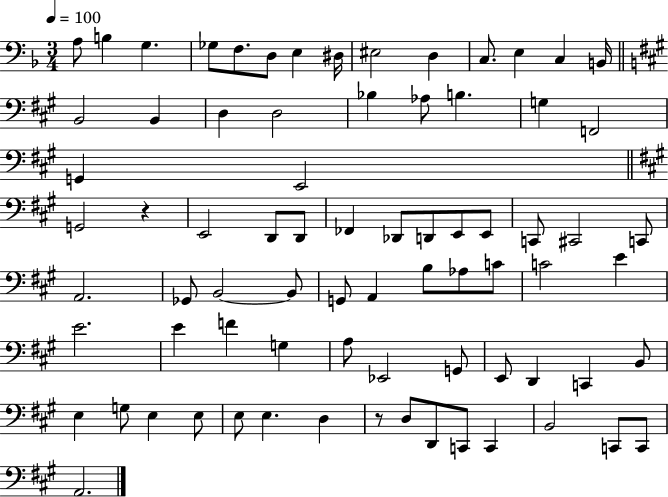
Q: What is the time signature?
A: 3/4